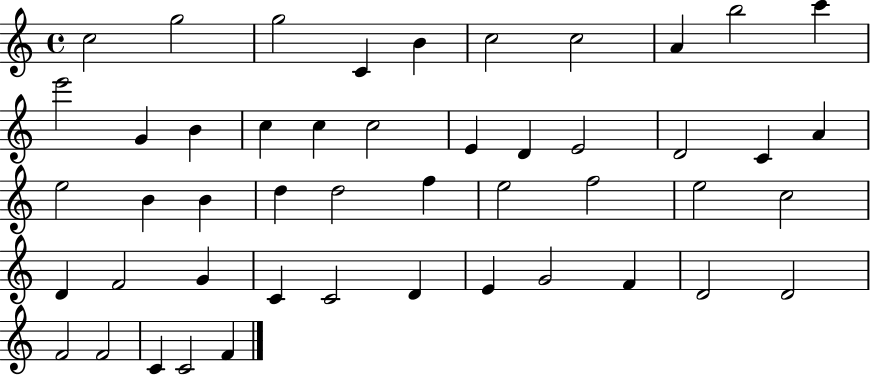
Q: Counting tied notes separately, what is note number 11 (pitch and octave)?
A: E6